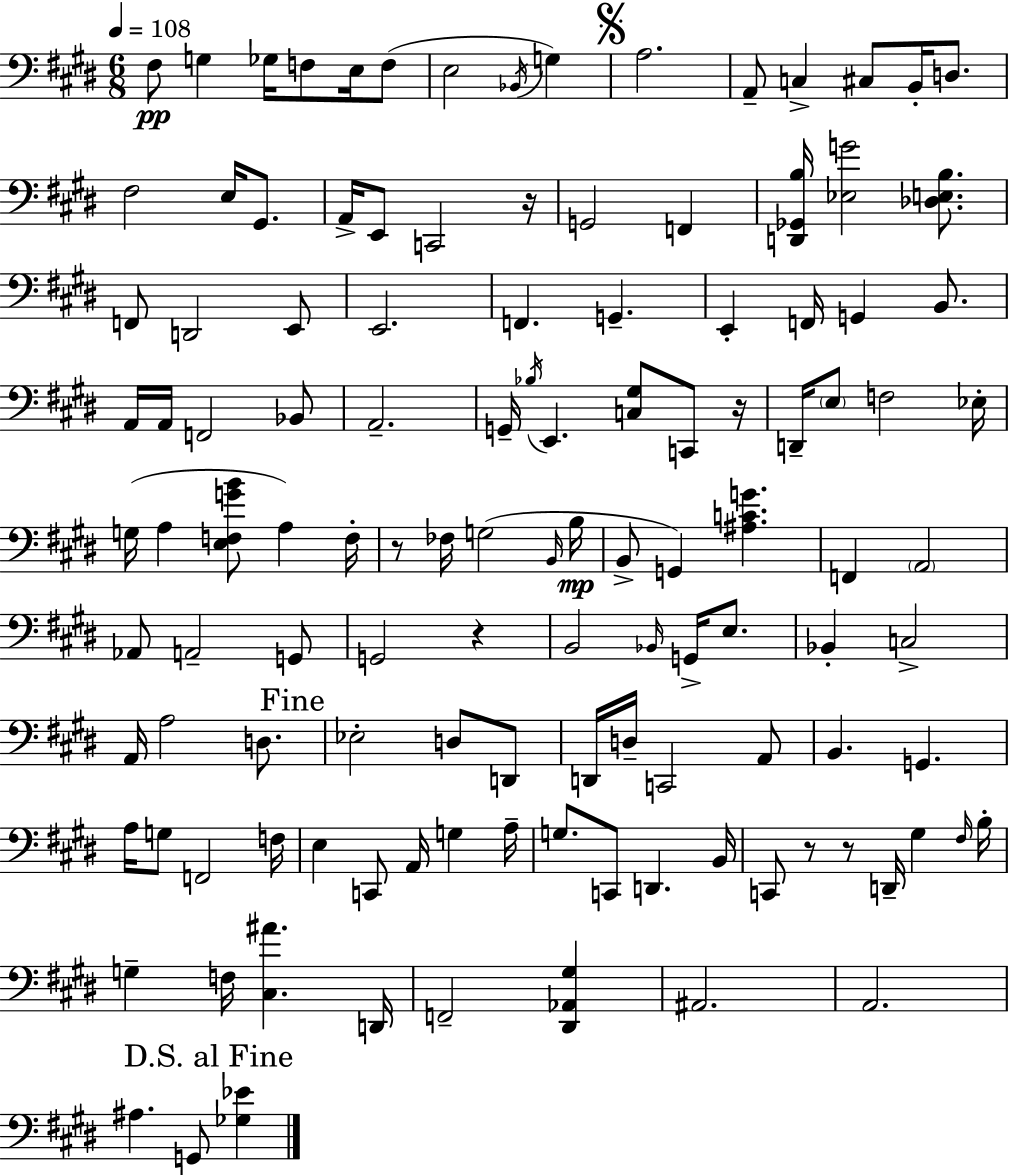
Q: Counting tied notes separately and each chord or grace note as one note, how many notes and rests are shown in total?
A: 121